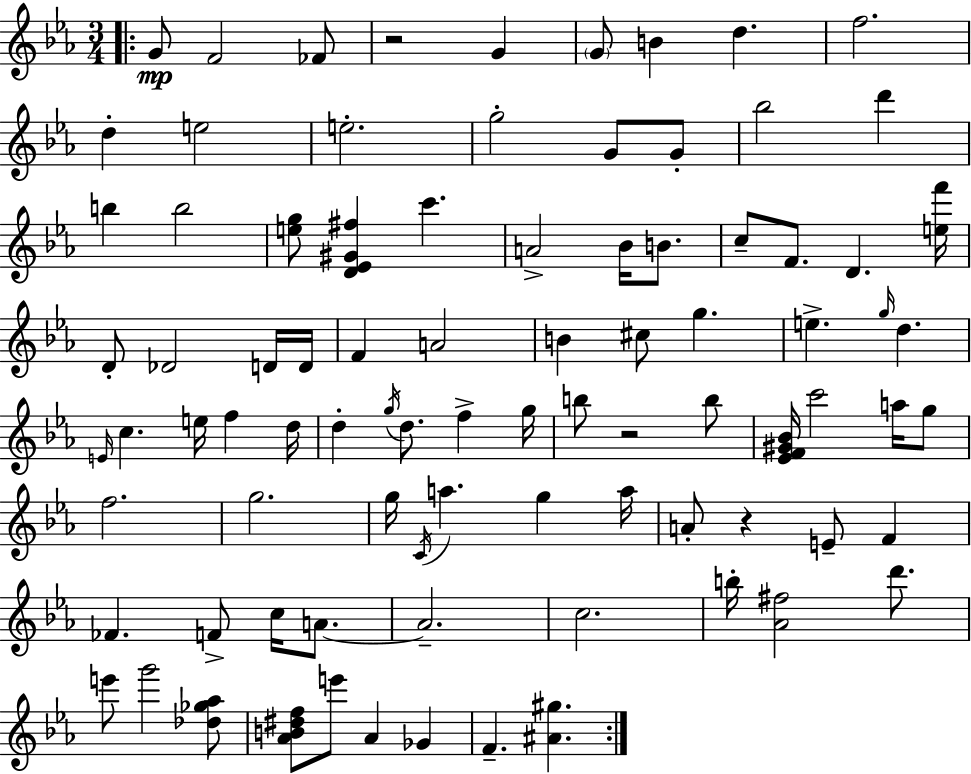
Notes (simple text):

G4/e F4/h Fb4/e R/h G4/q G4/e B4/q D5/q. F5/h. D5/q E5/h E5/h. G5/h G4/e G4/e Bb5/h D6/q B5/q B5/h [E5,G5]/e [D4,Eb4,G#4,F#5]/q C6/q. A4/h Bb4/s B4/e. C5/e F4/e. D4/q. [E5,F6]/s D4/e Db4/h D4/s D4/s F4/q A4/h B4/q C#5/e G5/q. E5/q. {G5/s} D5/q. {E4/s} C5/q. E5/s F5/q D5/s D5/q {G5/s} D5/e. F5/q G5/s B5/e R/h B5/e [Eb4,F4,G#4,Bb4]/s C6/h A5/s G5/e F5/h. G5/h. G5/s {C4/s} A5/q. G5/q A5/s A4/e R/q E4/e F4/q Fb4/q. F4/e C5/s A4/e. A4/h. C5/h. B5/s [Ab4,F#5]/h D6/e. E6/e G6/h [Db5,Gb5,Ab5]/e [Ab4,B4,D#5,F5]/e E6/e Ab4/q Gb4/q F4/q. [A#4,G#5]/q.